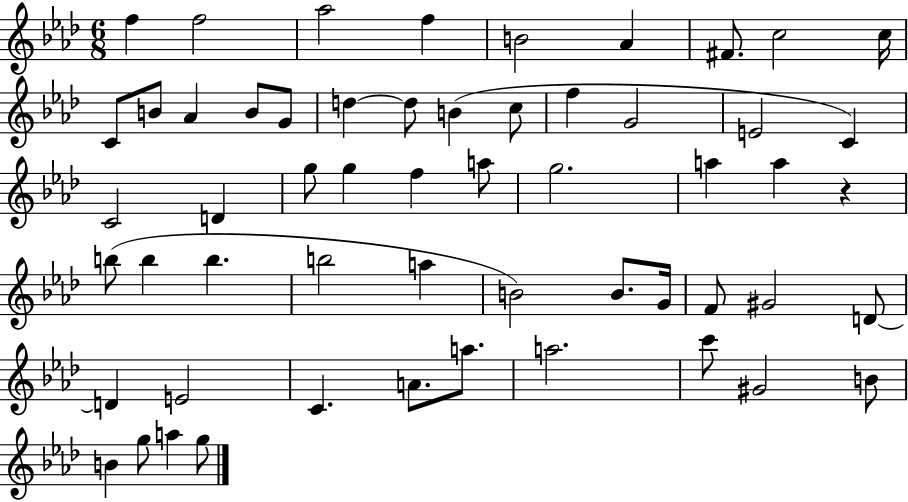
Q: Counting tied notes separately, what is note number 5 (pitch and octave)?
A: B4